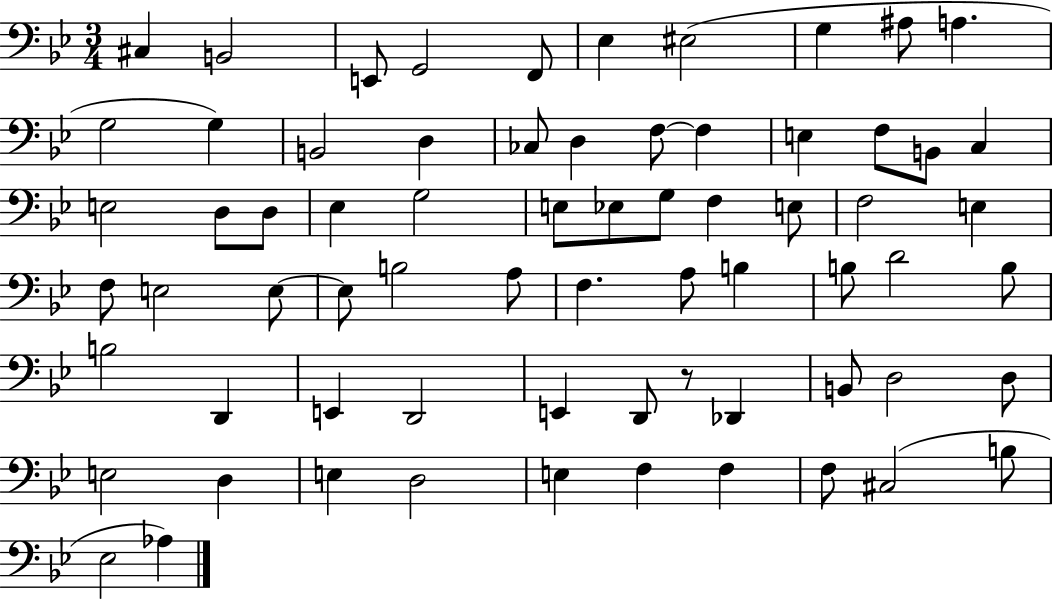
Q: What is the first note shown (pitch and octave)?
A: C#3